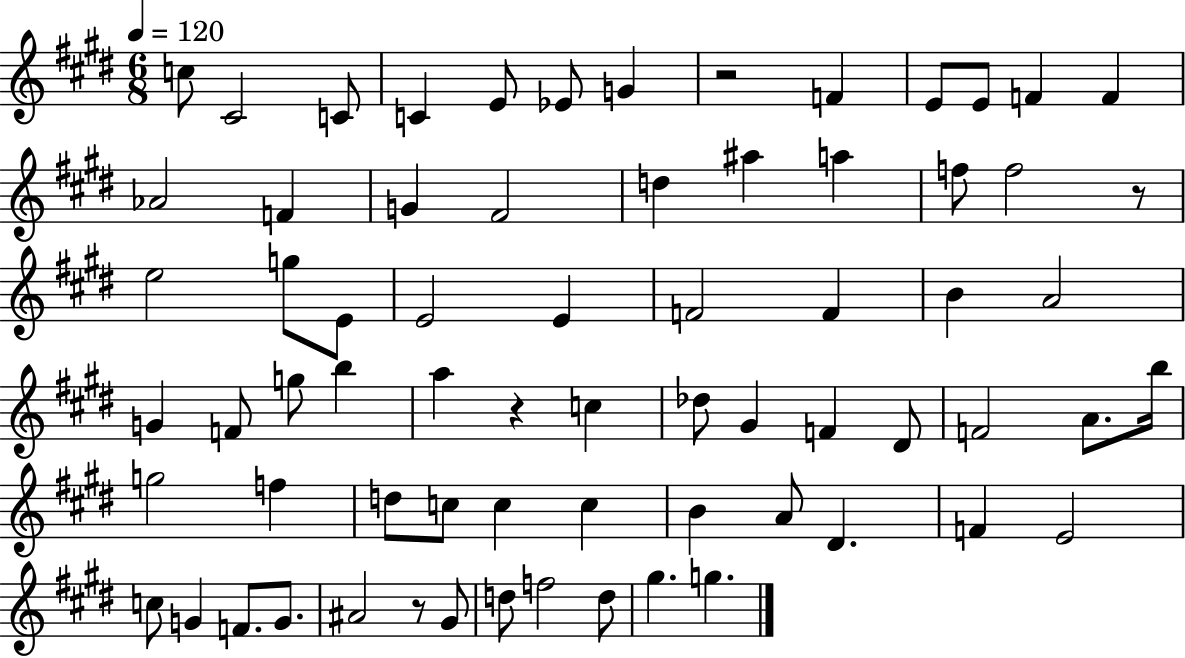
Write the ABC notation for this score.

X:1
T:
M:6/8
L:1/8
Q:1/4=120
K:E
=c ^C4 =C | =C2 E _E =G2 | z4 =F2 | E E =F2 =F2 |
_A4 =F2 | =G2 F4 | =d2 ^a2 =a2 | =f =f4 z |
e4 =g E | E4 E2 | =F4 =F2 | B2 A4 |
=G2 =F =g b2 | a2 z2 =c2 | _d G2 =F2 ^D | =F4 A3/2 b/2 |
=g4 =f2 | =d =c =c2 =c2 | B2 A D3 | =F2 E4 |
=c =G2 =F3/2 =G3/2 | ^A4 z G | =d =f4 =d | g3 =g3 |]